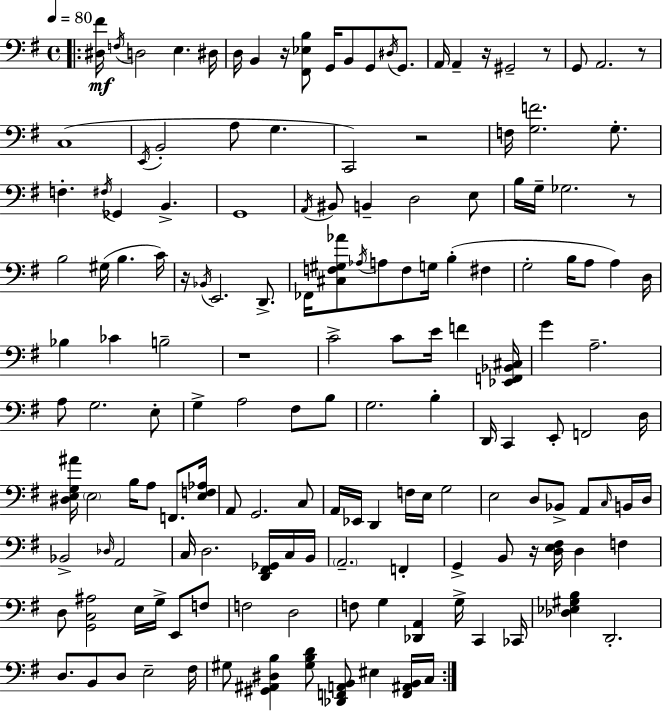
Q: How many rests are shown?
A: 9